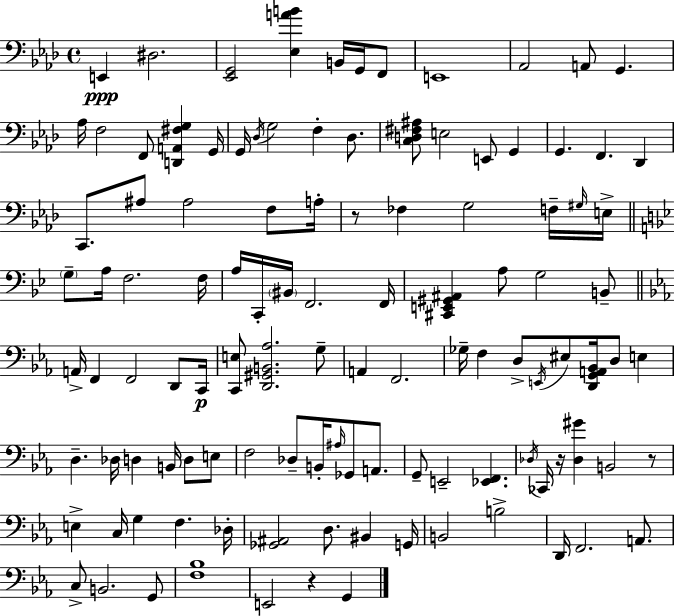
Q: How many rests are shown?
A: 4